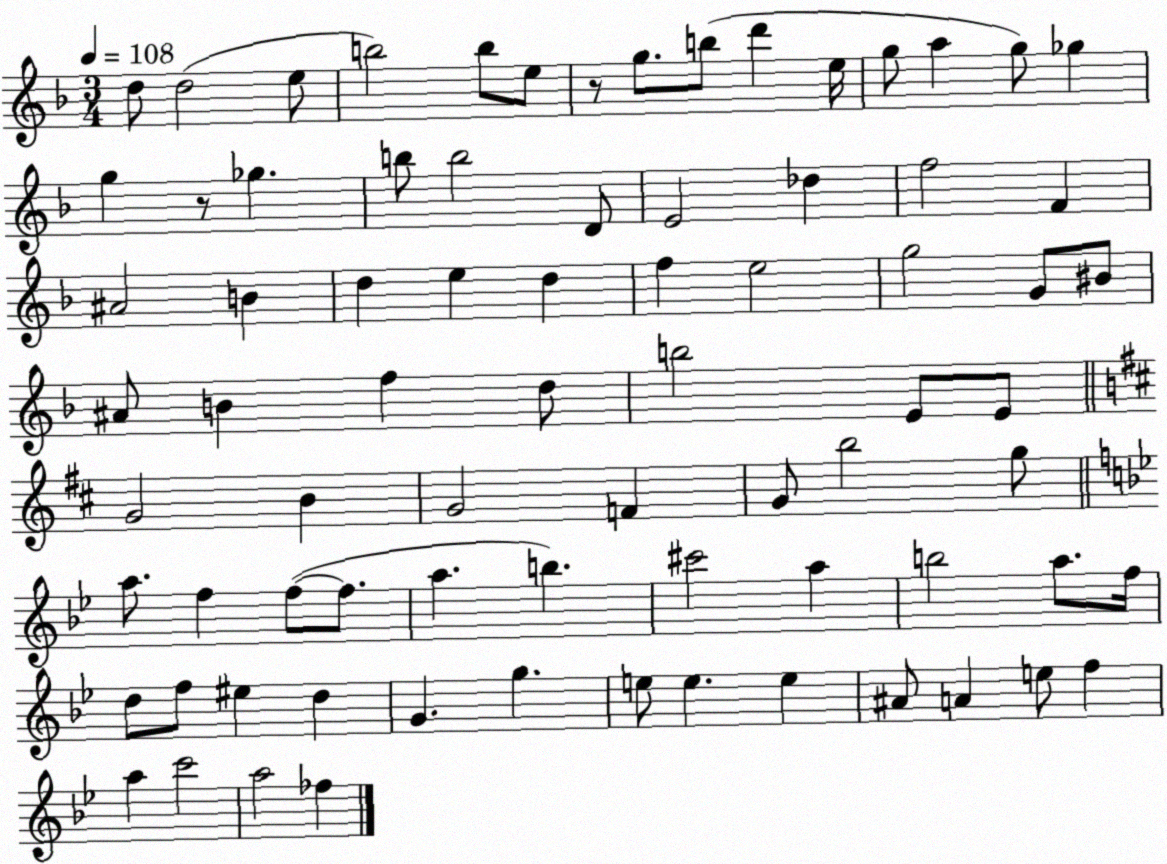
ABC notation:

X:1
T:
M:3/4
L:1/8
Q:1/4=108
K:F
d (d4 e | =b4) =b e | z g3/2 (=b d'2 e/2 | g a2 g) _g2 |
g2 z _g3 | =b =b4 D | E4 _d2 | f4 F2 |
^A4 =B2 | d2 e2 d2 | f2 e4 | g4 G ^B |
^A =B2 f2 d | =b4 E E ||
K:D
G4 B2 | G4 =F2 | G b4 g ||
K:Gm
a3/2 f2 (f- f3/2 | a3 =b3) | ^c'4 a2 | =b4 a3/2 f/2 |
d f ^e2 d2 | G3 g3 | =e =e3 =e2 | ^A =A2 =e f2 |
a2 c'4 | a4 _f2 |]